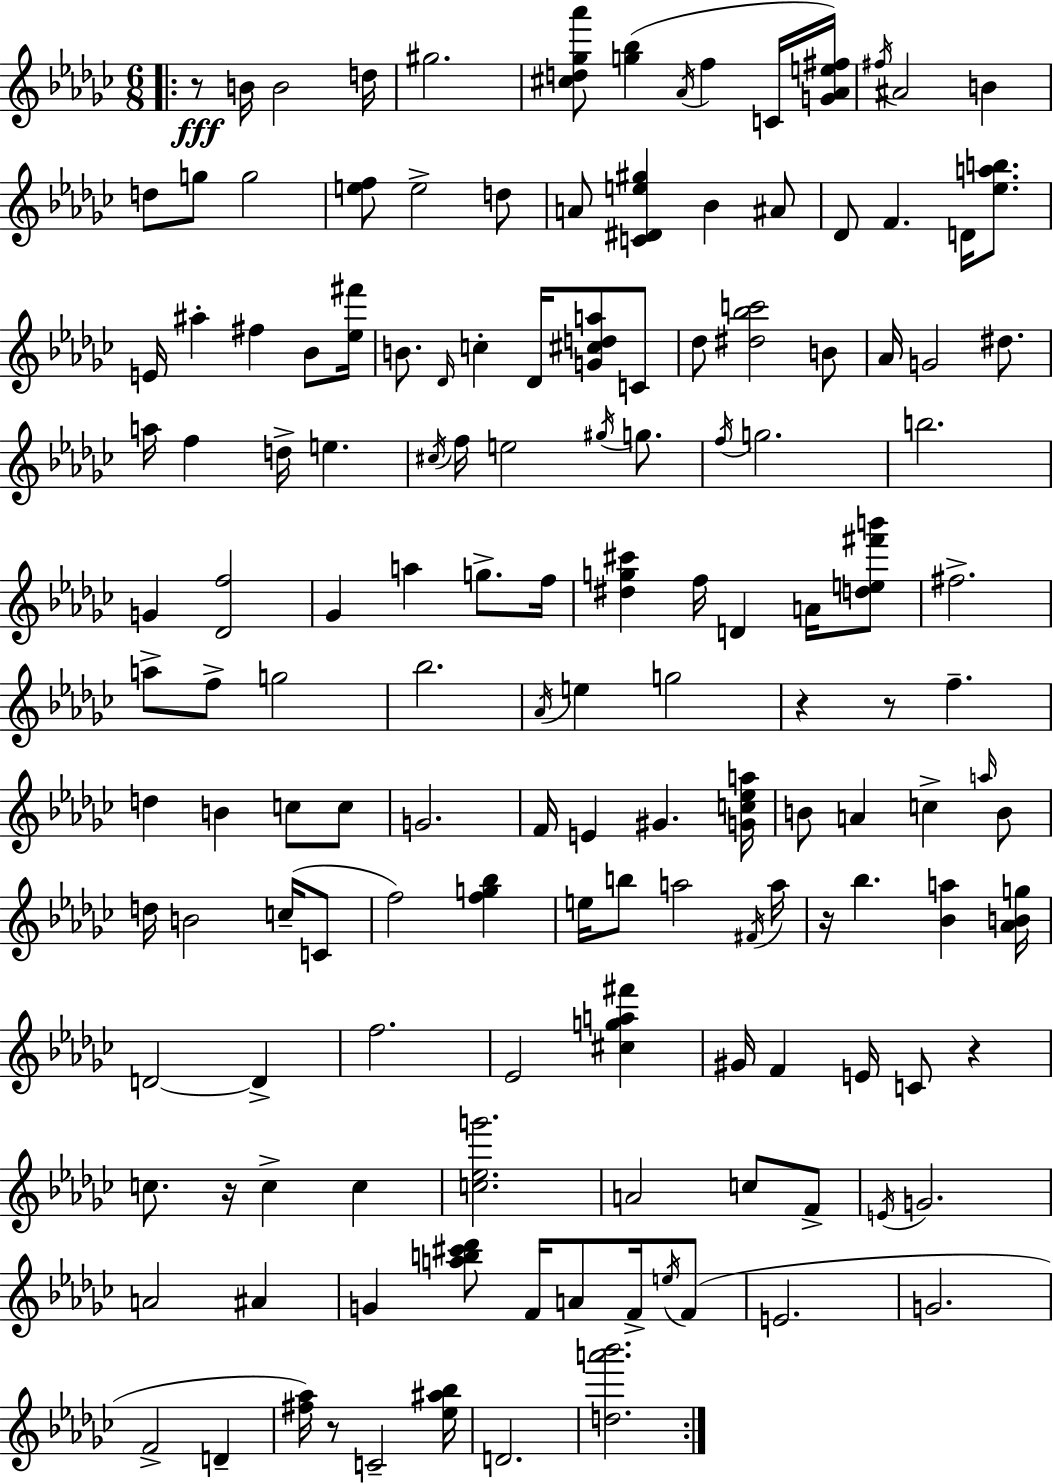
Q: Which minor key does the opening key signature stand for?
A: Eb minor